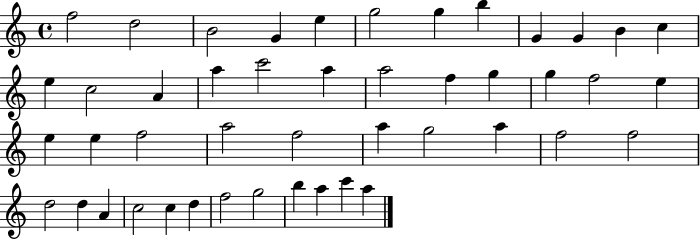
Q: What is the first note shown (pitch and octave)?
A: F5